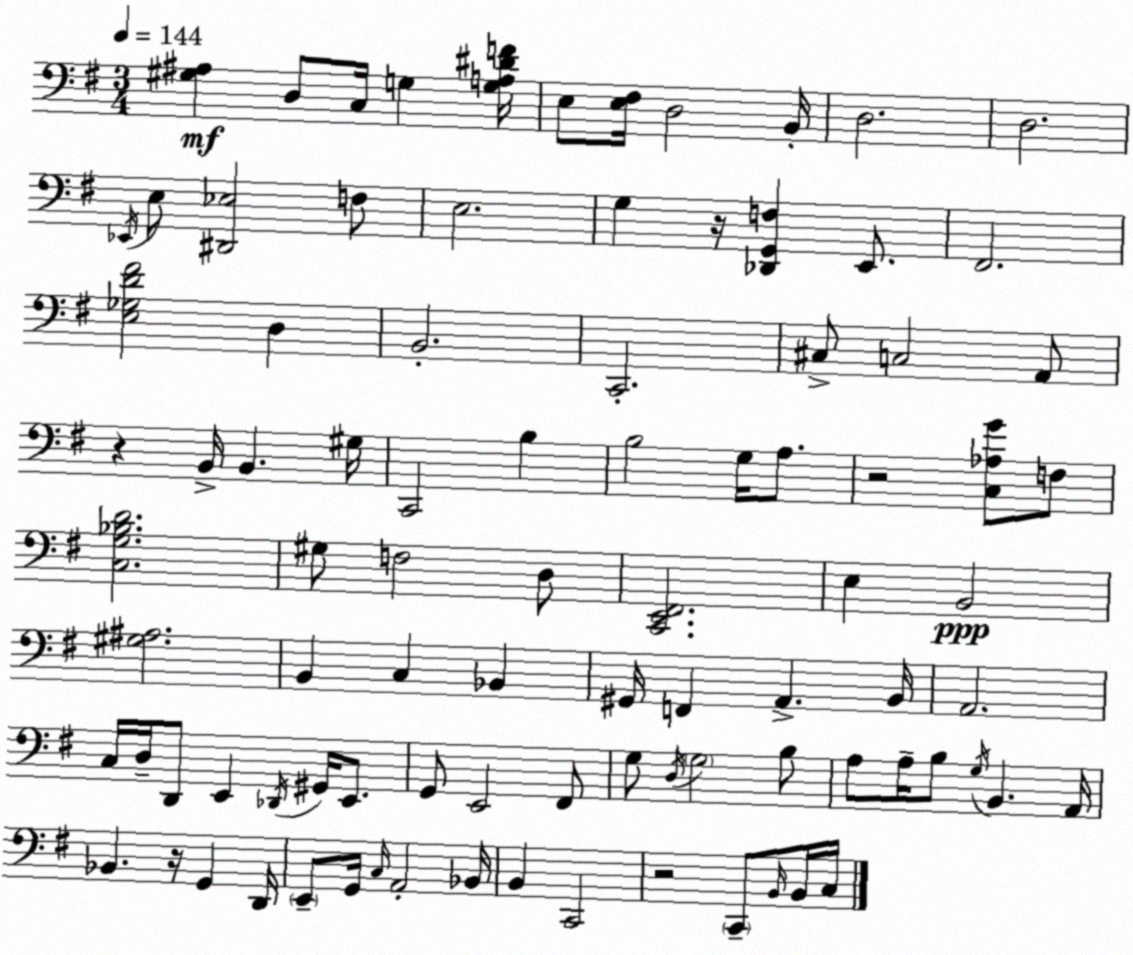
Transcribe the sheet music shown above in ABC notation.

X:1
T:
M:3/4
L:1/8
Q:1/4=144
K:G clef=bass
!mf![^G,^A,]2 D, C,/2 =G,2 [=G,=A,^D=F]/2 | E, [E,F,]/2 D,4 .B,,/2 | D,6 | D,6 |
{/_E,,/2} =E, [^D,,_E,]4 =F, | E,6 | G,2 z/2 [_D,,G,,=F,]2 E,,3/2 | F,,6 |
[E,_G,DF]4 D,2 | .B,,6 | .C,,6 | !accent!^C, =C,4 A,, |
z2 !accent!B,,/2 B,,3 ^G,/2 | C,,4 B,2 | B,4 G,/2 A,3/2 | z4 [C,_A,G] =F, |
[C,G,_B,D]6 | ^G, =F,4 D, | [C,,E,,F,,]6 | E,2 !ppp!B,,4 |
[^G,^A,]6 | B,,2 C,2 _B,,2 | ^G,,/2 =F,,2 !accent!A,,3 B,,/2 | A,,6 |
C,/2 !tenuto!D,/2 D,, E,,2 {/_D,,/2} ^G,,/2 E,,3/2 | G,, E,,4 F,, | G, {/D,/2} G,4 B, | A, !tenuto!A,/2 B, {/G,/2} B,,3 A,,/2 |
_B,,3 z/2 G,,2 D,,/2 | !tenuto!E,, G,,/2 {C,/2} .A,,4 _B,,/2 | B,,2 C,,4 | z4 !tenuto!C,, {B,,/2} B,,/2 C,/2 |]